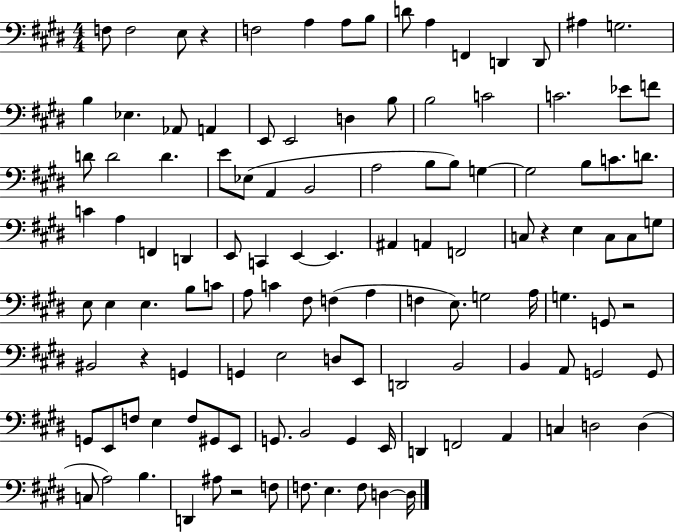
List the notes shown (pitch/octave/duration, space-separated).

F3/e F3/h E3/e R/q F3/h A3/q A3/e B3/e D4/e A3/q F2/q D2/q D2/e A#3/q G3/h. B3/q Eb3/q. Ab2/e A2/q E2/e E2/h D3/q B3/e B3/h C4/h C4/h. Eb4/e F4/e D4/e D4/h D4/q. E4/e Eb3/e A2/q B2/h A3/h B3/e B3/e G3/q G3/h B3/e C4/e. D4/e. C4/q A3/q F2/q D2/q E2/e C2/q E2/q E2/q. A#2/q A2/q F2/h C3/e R/q E3/q C3/e C3/e G3/e E3/e E3/q E3/q. B3/e C4/e A3/e C4/q F#3/e F3/q A3/q F3/q E3/e. G3/h A3/s G3/q. G2/e R/h B#2/h R/q G2/q G2/q E3/h D3/e E2/e D2/h B2/h B2/q A2/e G2/h G2/e G2/e E2/e F3/e E3/q F3/e G#2/e E2/e G2/e. B2/h G2/q E2/s D2/q F2/h A2/q C3/q D3/h D3/q C3/e A3/h B3/q. D2/q A#3/e R/h F3/e F3/e. E3/q. F3/e D3/q D3/s